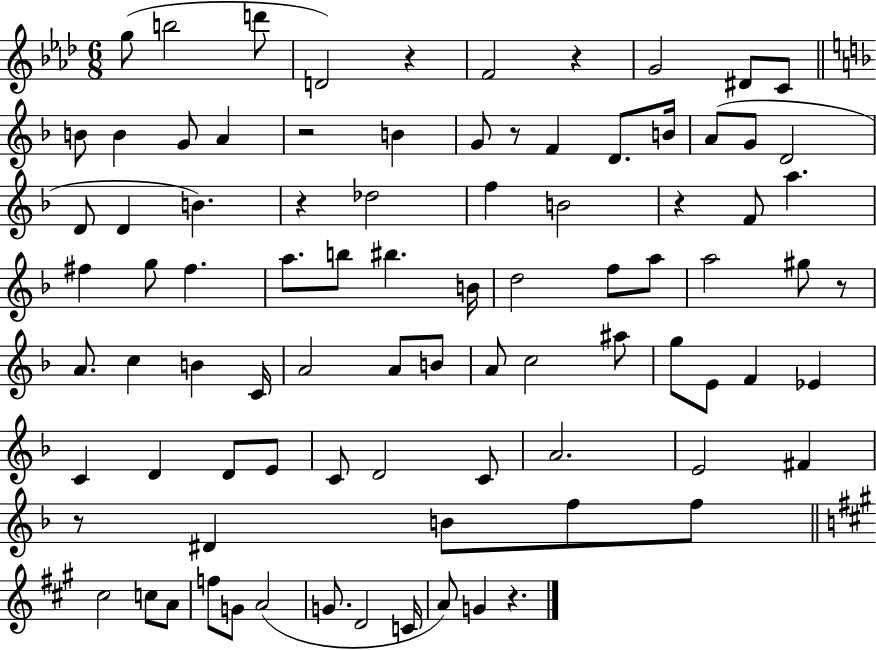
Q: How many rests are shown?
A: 9